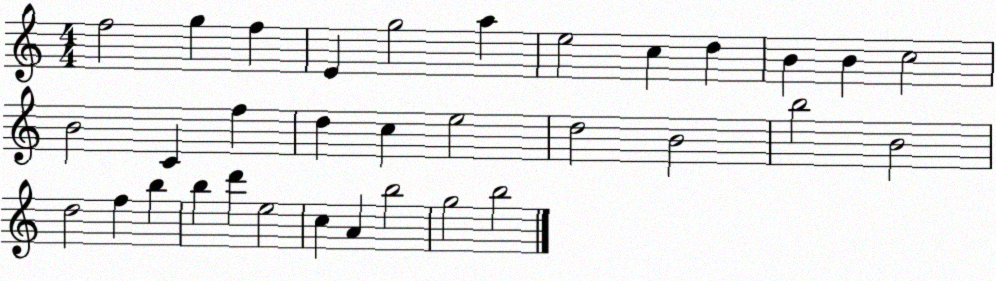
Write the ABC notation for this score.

X:1
T:
M:4/4
L:1/8
K:C
f4 g2 f2 | E2 g4 a2 | e4 c2 d2 | B2 B2 c4 |
B4 C2 f2 | d2 c2 e4 | d4 B4 | b4 B4 |
d4 f2 b2 | b2 d'2 e4 | c2 A2 b4 | g4 b4 |]